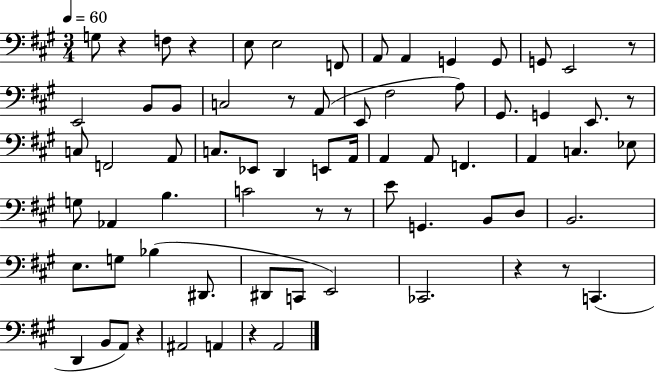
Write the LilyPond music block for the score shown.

{
  \clef bass
  \numericTimeSignature
  \time 3/4
  \key a \major
  \tempo 4 = 60
  g8 r4 f8 r4 | e8 e2 f,8 | a,8 a,4 g,4 g,8 | g,8 e,2 r8 | \break e,2 b,8 b,8 | c2 r8 a,8( | e,8 fis2 a8) | gis,8. g,4 e,8. r8 | \break c8 f,2 a,8 | c8. ees,8 d,4 e,8 a,16 | a,4 a,8 f,4. | a,4 c4. ees8 | \break g8 aes,4 b4. | c'2 r8 r8 | e'8 g,4. b,8 d8 | b,2. | \break e8. g8 bes4( dis,8. | dis,8 c,8 e,2) | ces,2. | r4 r8 c,4.( | \break d,4 b,8 a,8) r4 | ais,2 a,4 | r4 a,2 | \bar "|."
}